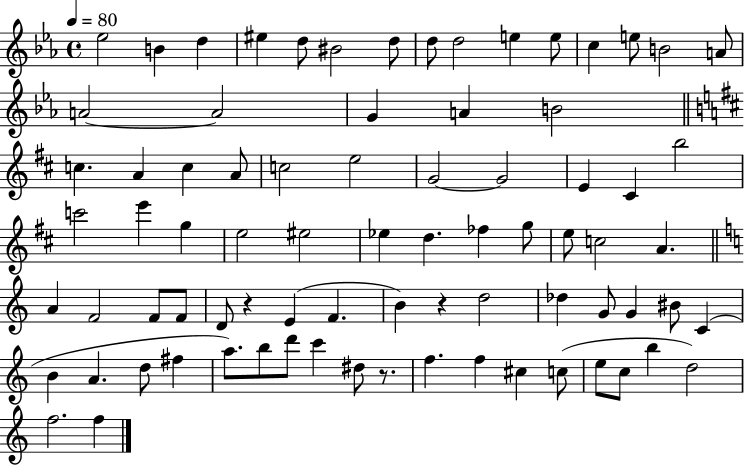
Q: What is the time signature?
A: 4/4